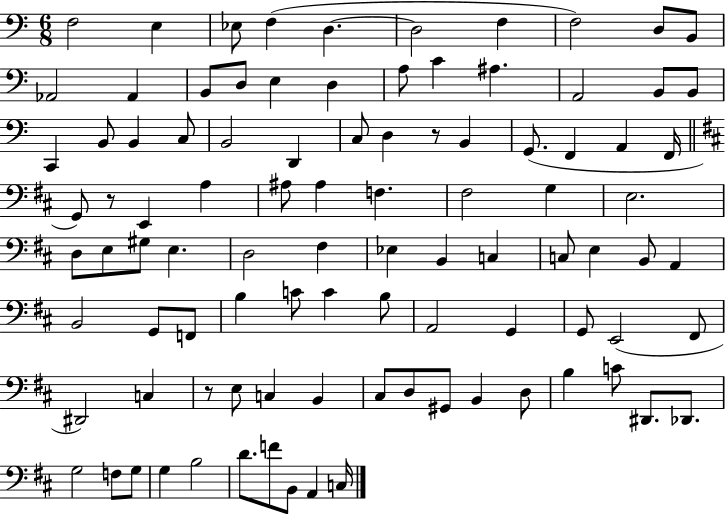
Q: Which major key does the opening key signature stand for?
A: C major